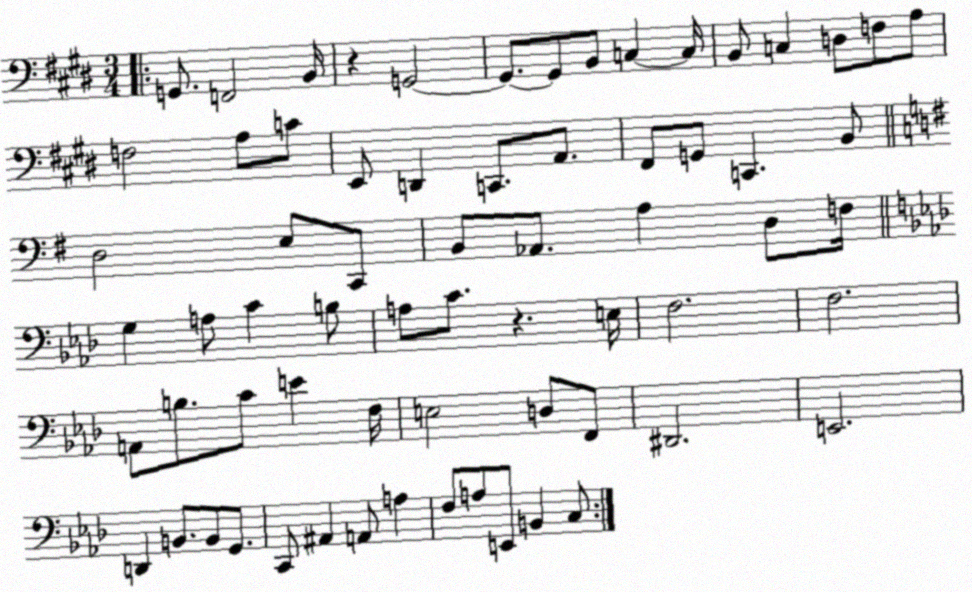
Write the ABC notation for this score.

X:1
T:
M:3/4
L:1/8
K:E clef=bass
|: =G,,3/2 =F,,4 B,,/2 | z2 =G,,4- | =G,,3/2- =G,, B,, =C,2- =C,/2 | B,, =C,2 =D, =F, A, |
=F,4 A, =C | E,, =D,,2 =C,,3/2 A,,3/2 | F,, =G,, =C,,3 B,, ||
K:G clef=bass
D,4 E, C,, | B,, _A,,3/2 =A,2 D, =F,/2 ||
K:Ab clef=bass
G,2 =A, C2 =B, | =A, C3/2 z3 =E,/2 | F,6 | F,6 |
=A,, =B,3/2 C =E2 F,/2 | =E,4 =D, F,, | ^D,,6 | =E,,6 |
=D,,2 =B,,3/2 =B,, G,,3/2 | C,, ^A,,2 =A,, =A,2 | F, =A, =E,, =B,,2 C, :|